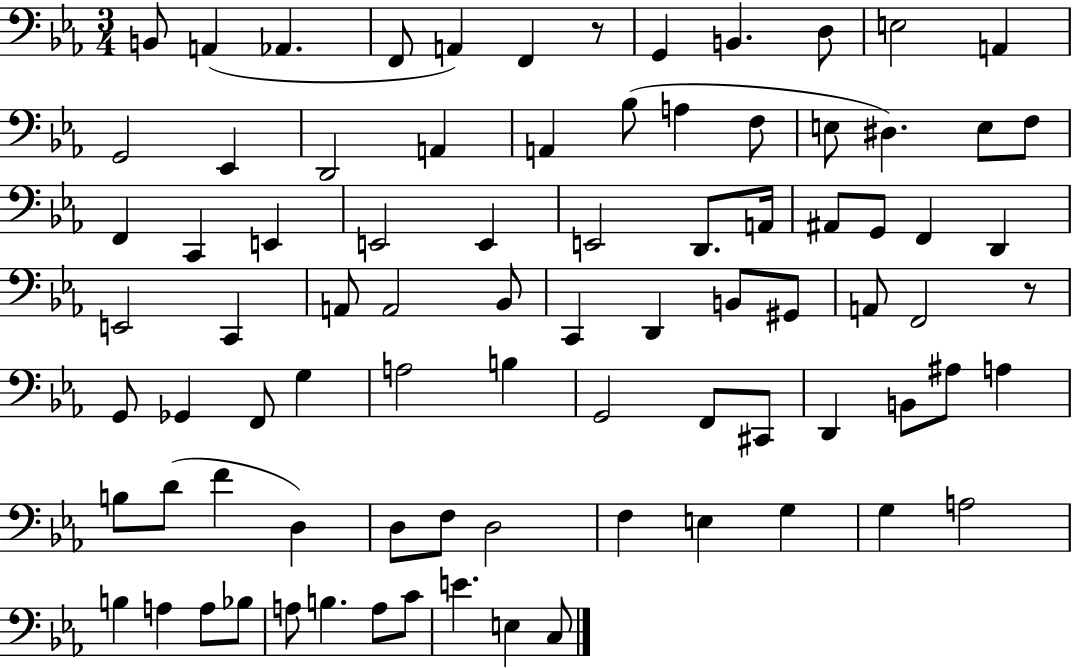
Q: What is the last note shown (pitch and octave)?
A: C3